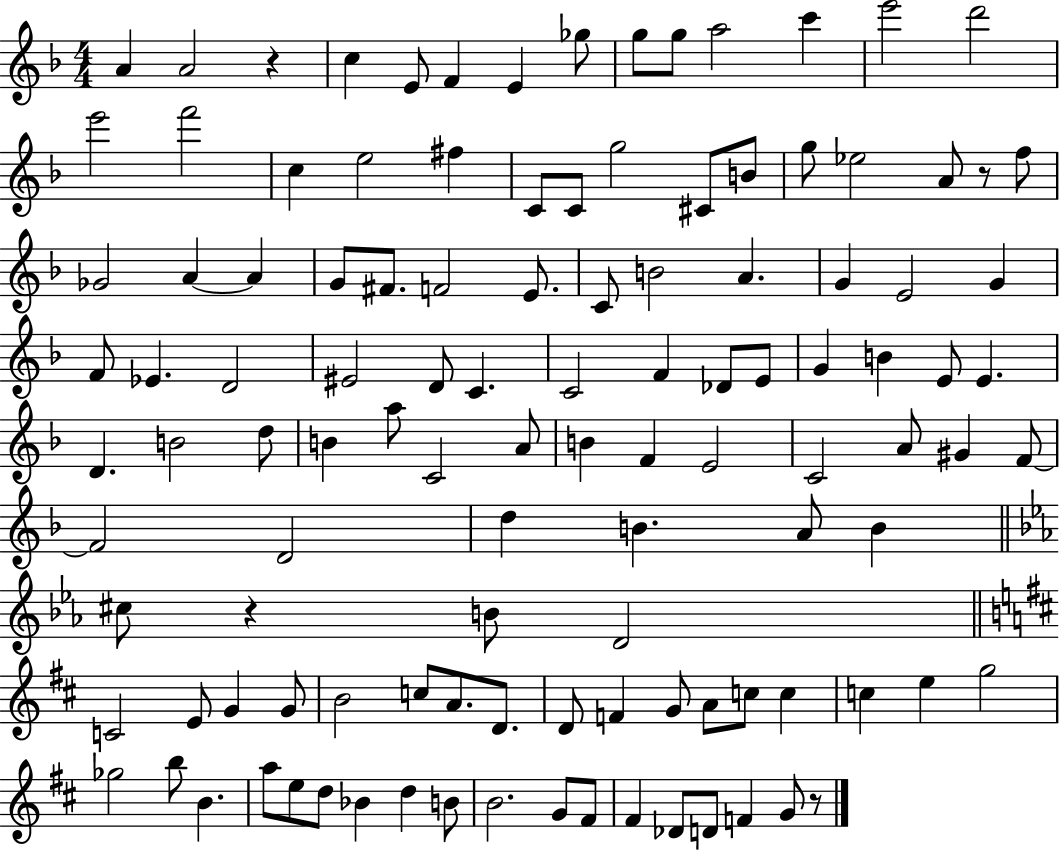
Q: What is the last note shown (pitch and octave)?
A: G4